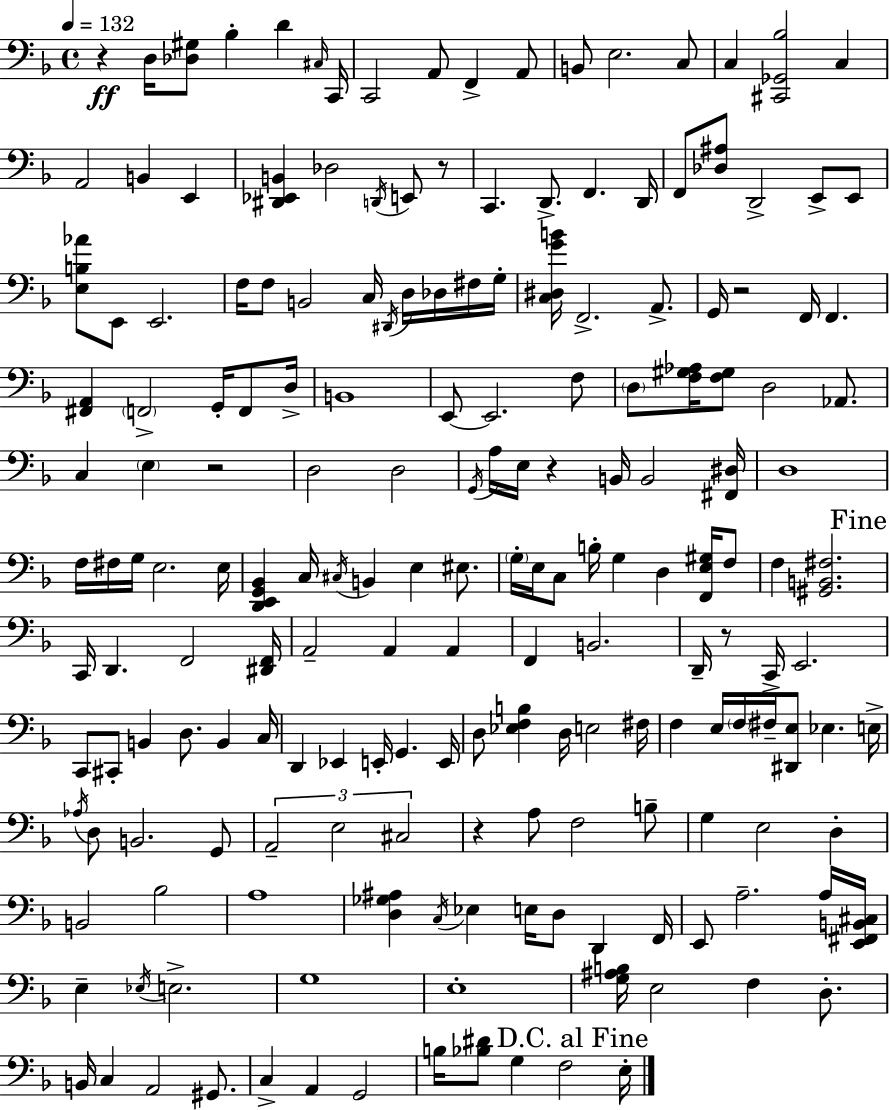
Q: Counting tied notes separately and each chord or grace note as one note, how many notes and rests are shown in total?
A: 186